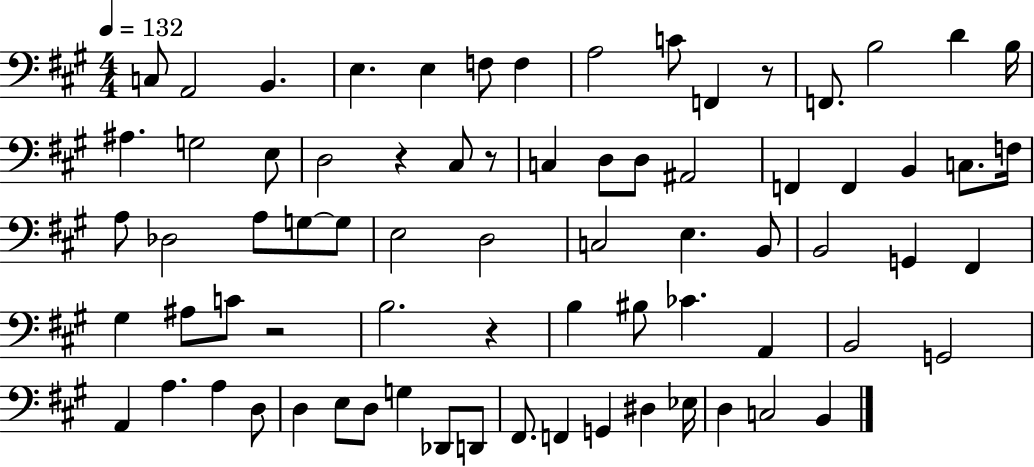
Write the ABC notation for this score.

X:1
T:
M:4/4
L:1/8
Q:1/4=132
K:A clef=bass
=C, A,,4 B,,3 | E,3 E,2 =F, =F,2 | A,4 =C =F,,2 z | =F,,3/2 B,4 D2 B,/2 |
^A,3 =G,4 E, | D,4 z2 C, z | =C,2 D, D, ^A,,4 | =F,,2 =F,,2 B,,2 =C,3/2 =F,/2 |
A, _D,4 A, =G,- =G, | E,4 D,4 | =C,4 E,3 B,, | B,,4 =G,,2 F,,2 |
G,2 ^A, =C z4 | B,6 z2 | B,2 ^B, _C3 A,,2 | B,,4 =G,,4 |
A,,2 A,3 A,2 D, | D,2 E, D, =G,2 _D,, =D,, | F,,3/2 =F,,2 =G,,2 ^D,2 _E,/2 | D,2 =C,4 B,,2 |]